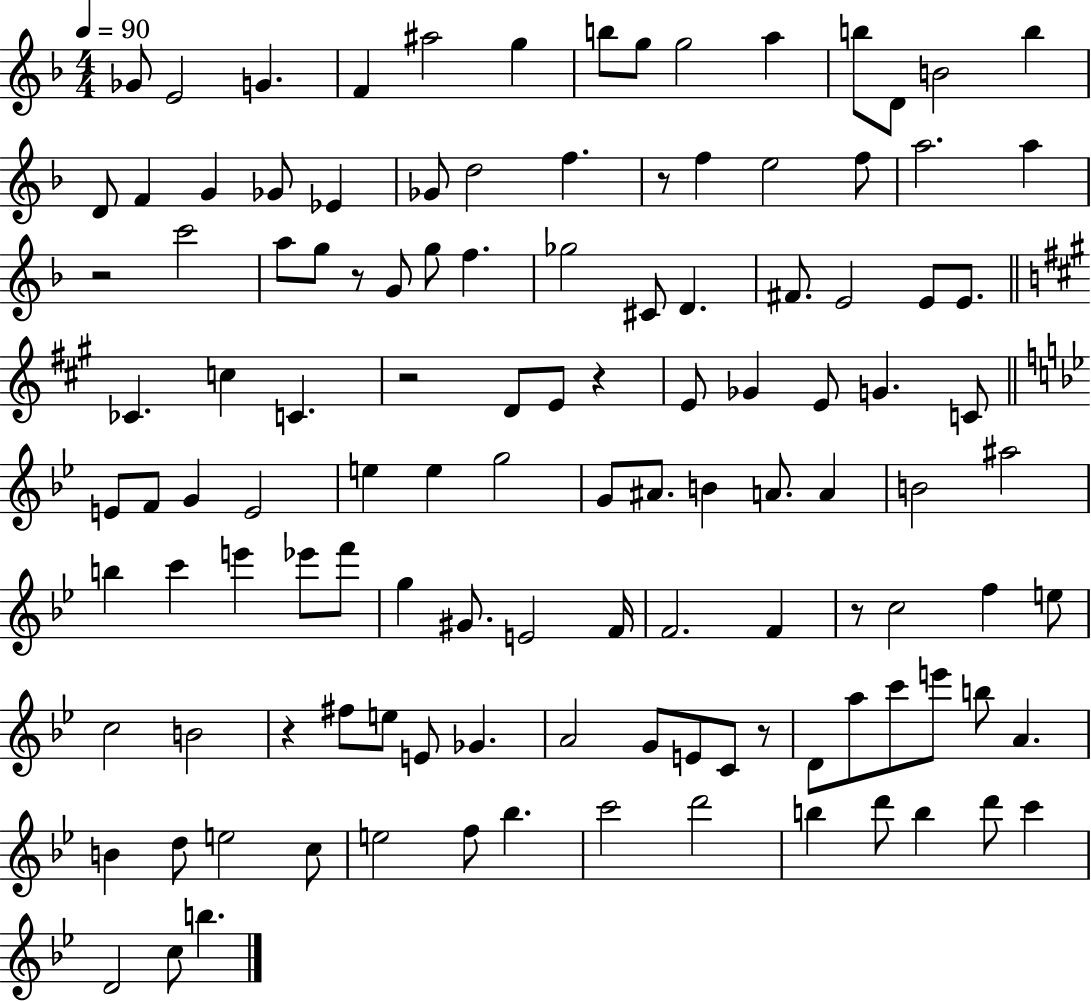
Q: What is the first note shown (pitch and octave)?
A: Gb4